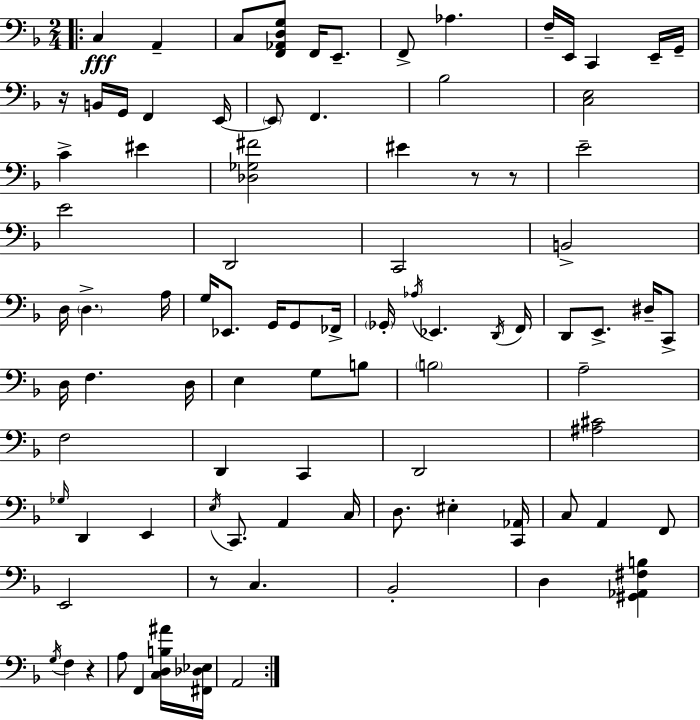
C3/q A2/q C3/e [F2,Ab2,D3,G3]/e F2/s E2/e. F2/e Ab3/q. F3/s E2/s C2/q E2/s G2/s R/s B2/s G2/s F2/q E2/s E2/e F2/q. Bb3/h [C3,E3]/h C4/q E#4/q [Db3,Gb3,F#4]/h E#4/q R/e R/e E4/h E4/h D2/h C2/h B2/h D3/s D3/q. A3/s G3/s Eb2/e. G2/s G2/e Fb2/s Gb2/s {Ab3/s} Eb2/q. {D2/s} F2/s D2/e E2/e. D#3/s C2/e D3/s F3/q. D3/s E3/q G3/e B3/e B3/h A3/h F3/h D2/q C2/q D2/h [A#3,C#4]/h {Gb3/s} D2/q E2/q {E3/s} C2/e. A2/q C3/s D3/e. E#3/q [C2,Ab2]/s C3/e A2/q F2/e E2/h R/e C3/q. Bb2/h D3/q [G#2,Ab2,F#3,B3]/q {G3/s} F3/q R/q A3/e F2/q [C3,D3,B3,A#4]/s [F#2,Db3,Eb3]/s A2/h